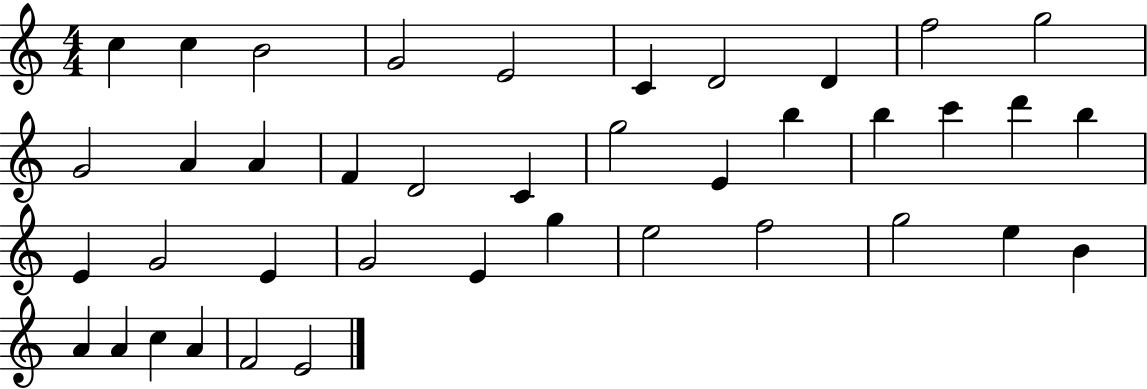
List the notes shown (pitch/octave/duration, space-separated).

C5/q C5/q B4/h G4/h E4/h C4/q D4/h D4/q F5/h G5/h G4/h A4/q A4/q F4/q D4/h C4/q G5/h E4/q B5/q B5/q C6/q D6/q B5/q E4/q G4/h E4/q G4/h E4/q G5/q E5/h F5/h G5/h E5/q B4/q A4/q A4/q C5/q A4/q F4/h E4/h